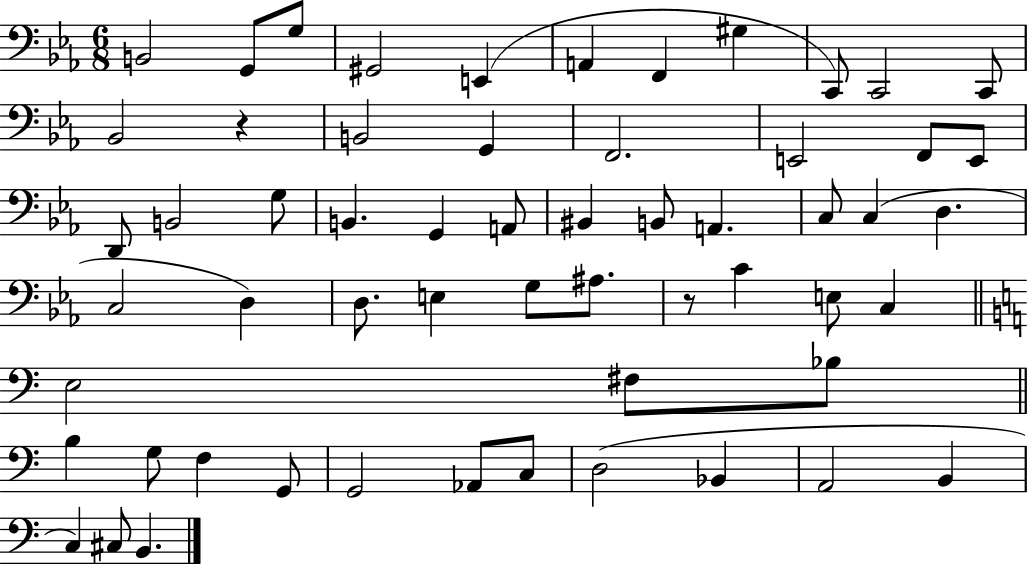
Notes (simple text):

B2/h G2/e G3/e G#2/h E2/q A2/q F2/q G#3/q C2/e C2/h C2/e Bb2/h R/q B2/h G2/q F2/h. E2/h F2/e E2/e D2/e B2/h G3/e B2/q. G2/q A2/e B#2/q B2/e A2/q. C3/e C3/q D3/q. C3/h D3/q D3/e. E3/q G3/e A#3/e. R/e C4/q E3/e C3/q E3/h F#3/e Bb3/e B3/q G3/e F3/q G2/e G2/h Ab2/e C3/e D3/h Bb2/q A2/h B2/q C3/q C#3/e B2/q.